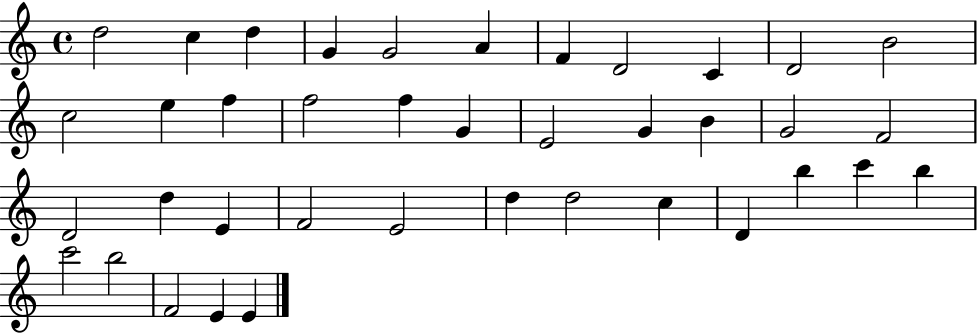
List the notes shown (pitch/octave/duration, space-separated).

D5/h C5/q D5/q G4/q G4/h A4/q F4/q D4/h C4/q D4/h B4/h C5/h E5/q F5/q F5/h F5/q G4/q E4/h G4/q B4/q G4/h F4/h D4/h D5/q E4/q F4/h E4/h D5/q D5/h C5/q D4/q B5/q C6/q B5/q C6/h B5/h F4/h E4/q E4/q